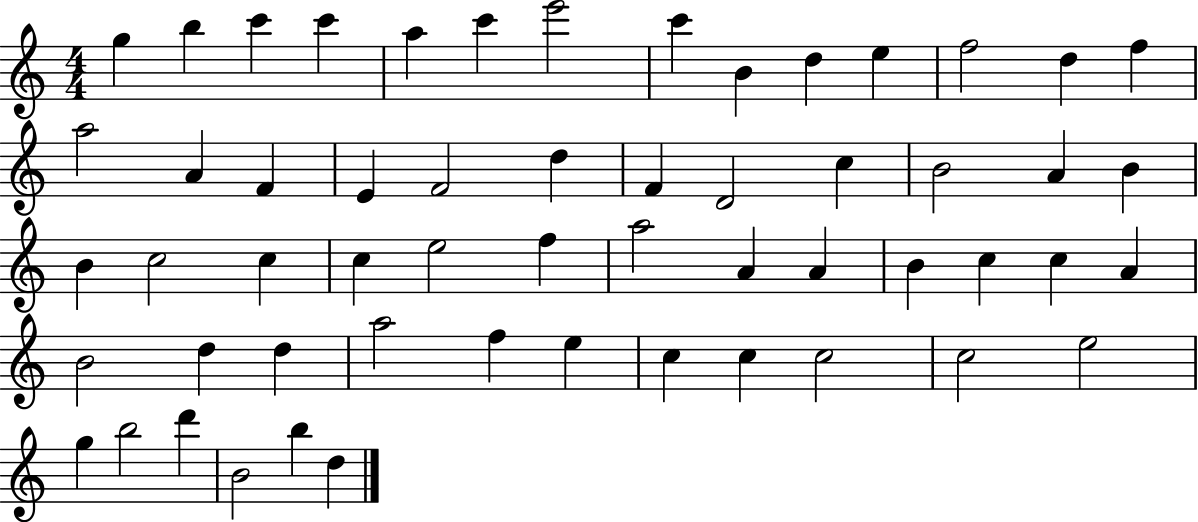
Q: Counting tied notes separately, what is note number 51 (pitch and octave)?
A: G5